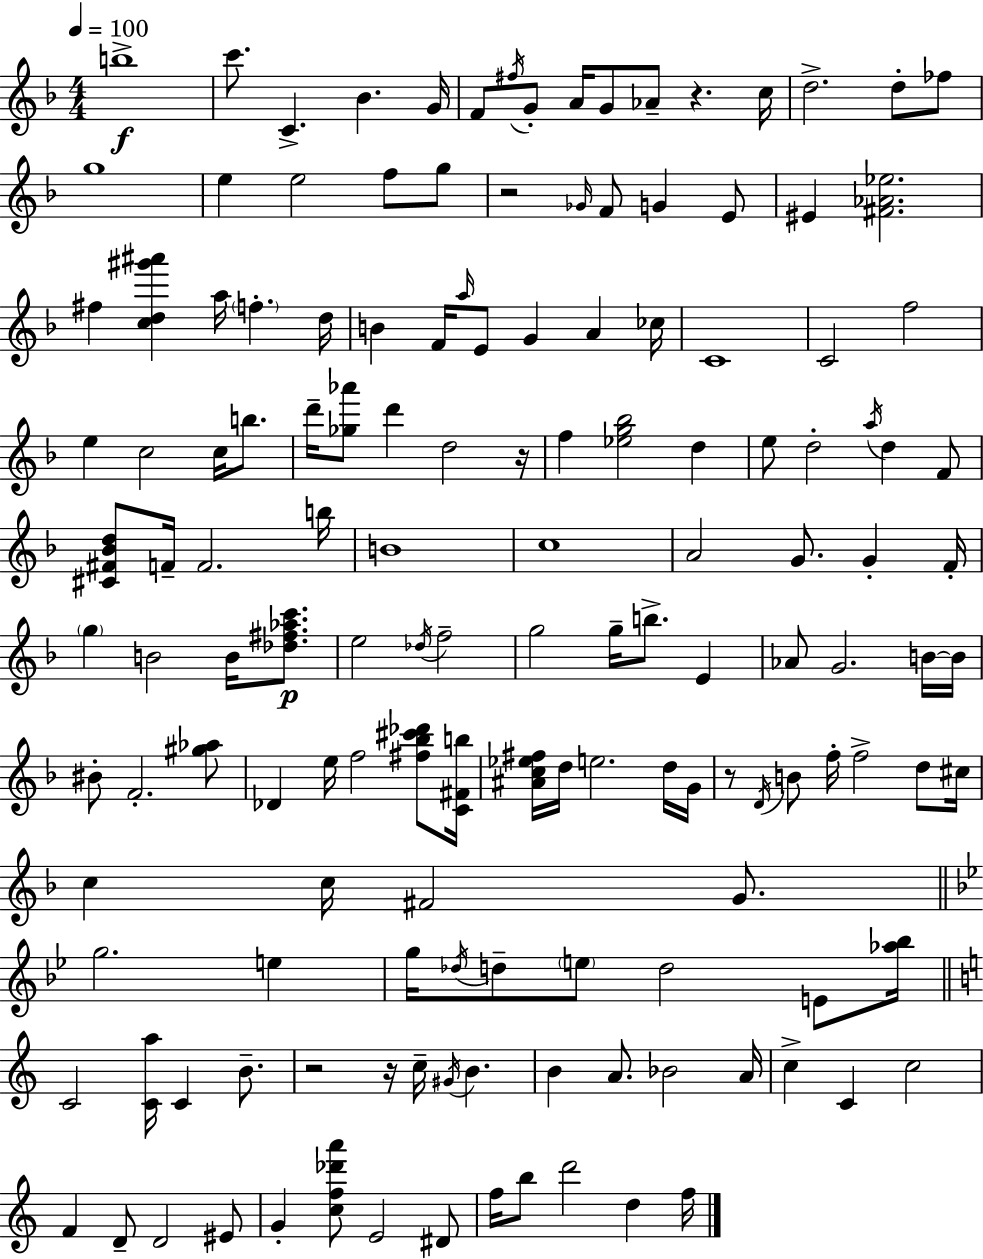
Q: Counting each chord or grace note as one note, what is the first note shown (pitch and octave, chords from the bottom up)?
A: B5